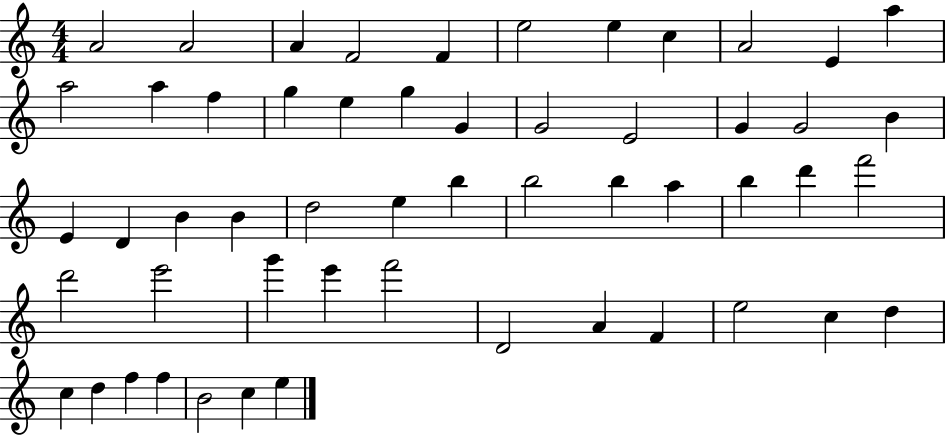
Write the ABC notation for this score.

X:1
T:
M:4/4
L:1/8
K:C
A4 A4 | A2 F4 F2 | e4 e2 c2 | A4 E2 a2 |
a4 a2 f2 | g2 e2 g2 G2 | G4 E4 | G2 G4 B2 |
E2 D2 B2 B2 | d4 e2 b2 | b4 b2 a2 | b2 d'2 f'4 |
d'4 e'4 | g'2 e'2 f'4 | D4 A2 F2 | e4 c2 d2 |
c2 d2 f2 f2 | B4 c2 e2 |]